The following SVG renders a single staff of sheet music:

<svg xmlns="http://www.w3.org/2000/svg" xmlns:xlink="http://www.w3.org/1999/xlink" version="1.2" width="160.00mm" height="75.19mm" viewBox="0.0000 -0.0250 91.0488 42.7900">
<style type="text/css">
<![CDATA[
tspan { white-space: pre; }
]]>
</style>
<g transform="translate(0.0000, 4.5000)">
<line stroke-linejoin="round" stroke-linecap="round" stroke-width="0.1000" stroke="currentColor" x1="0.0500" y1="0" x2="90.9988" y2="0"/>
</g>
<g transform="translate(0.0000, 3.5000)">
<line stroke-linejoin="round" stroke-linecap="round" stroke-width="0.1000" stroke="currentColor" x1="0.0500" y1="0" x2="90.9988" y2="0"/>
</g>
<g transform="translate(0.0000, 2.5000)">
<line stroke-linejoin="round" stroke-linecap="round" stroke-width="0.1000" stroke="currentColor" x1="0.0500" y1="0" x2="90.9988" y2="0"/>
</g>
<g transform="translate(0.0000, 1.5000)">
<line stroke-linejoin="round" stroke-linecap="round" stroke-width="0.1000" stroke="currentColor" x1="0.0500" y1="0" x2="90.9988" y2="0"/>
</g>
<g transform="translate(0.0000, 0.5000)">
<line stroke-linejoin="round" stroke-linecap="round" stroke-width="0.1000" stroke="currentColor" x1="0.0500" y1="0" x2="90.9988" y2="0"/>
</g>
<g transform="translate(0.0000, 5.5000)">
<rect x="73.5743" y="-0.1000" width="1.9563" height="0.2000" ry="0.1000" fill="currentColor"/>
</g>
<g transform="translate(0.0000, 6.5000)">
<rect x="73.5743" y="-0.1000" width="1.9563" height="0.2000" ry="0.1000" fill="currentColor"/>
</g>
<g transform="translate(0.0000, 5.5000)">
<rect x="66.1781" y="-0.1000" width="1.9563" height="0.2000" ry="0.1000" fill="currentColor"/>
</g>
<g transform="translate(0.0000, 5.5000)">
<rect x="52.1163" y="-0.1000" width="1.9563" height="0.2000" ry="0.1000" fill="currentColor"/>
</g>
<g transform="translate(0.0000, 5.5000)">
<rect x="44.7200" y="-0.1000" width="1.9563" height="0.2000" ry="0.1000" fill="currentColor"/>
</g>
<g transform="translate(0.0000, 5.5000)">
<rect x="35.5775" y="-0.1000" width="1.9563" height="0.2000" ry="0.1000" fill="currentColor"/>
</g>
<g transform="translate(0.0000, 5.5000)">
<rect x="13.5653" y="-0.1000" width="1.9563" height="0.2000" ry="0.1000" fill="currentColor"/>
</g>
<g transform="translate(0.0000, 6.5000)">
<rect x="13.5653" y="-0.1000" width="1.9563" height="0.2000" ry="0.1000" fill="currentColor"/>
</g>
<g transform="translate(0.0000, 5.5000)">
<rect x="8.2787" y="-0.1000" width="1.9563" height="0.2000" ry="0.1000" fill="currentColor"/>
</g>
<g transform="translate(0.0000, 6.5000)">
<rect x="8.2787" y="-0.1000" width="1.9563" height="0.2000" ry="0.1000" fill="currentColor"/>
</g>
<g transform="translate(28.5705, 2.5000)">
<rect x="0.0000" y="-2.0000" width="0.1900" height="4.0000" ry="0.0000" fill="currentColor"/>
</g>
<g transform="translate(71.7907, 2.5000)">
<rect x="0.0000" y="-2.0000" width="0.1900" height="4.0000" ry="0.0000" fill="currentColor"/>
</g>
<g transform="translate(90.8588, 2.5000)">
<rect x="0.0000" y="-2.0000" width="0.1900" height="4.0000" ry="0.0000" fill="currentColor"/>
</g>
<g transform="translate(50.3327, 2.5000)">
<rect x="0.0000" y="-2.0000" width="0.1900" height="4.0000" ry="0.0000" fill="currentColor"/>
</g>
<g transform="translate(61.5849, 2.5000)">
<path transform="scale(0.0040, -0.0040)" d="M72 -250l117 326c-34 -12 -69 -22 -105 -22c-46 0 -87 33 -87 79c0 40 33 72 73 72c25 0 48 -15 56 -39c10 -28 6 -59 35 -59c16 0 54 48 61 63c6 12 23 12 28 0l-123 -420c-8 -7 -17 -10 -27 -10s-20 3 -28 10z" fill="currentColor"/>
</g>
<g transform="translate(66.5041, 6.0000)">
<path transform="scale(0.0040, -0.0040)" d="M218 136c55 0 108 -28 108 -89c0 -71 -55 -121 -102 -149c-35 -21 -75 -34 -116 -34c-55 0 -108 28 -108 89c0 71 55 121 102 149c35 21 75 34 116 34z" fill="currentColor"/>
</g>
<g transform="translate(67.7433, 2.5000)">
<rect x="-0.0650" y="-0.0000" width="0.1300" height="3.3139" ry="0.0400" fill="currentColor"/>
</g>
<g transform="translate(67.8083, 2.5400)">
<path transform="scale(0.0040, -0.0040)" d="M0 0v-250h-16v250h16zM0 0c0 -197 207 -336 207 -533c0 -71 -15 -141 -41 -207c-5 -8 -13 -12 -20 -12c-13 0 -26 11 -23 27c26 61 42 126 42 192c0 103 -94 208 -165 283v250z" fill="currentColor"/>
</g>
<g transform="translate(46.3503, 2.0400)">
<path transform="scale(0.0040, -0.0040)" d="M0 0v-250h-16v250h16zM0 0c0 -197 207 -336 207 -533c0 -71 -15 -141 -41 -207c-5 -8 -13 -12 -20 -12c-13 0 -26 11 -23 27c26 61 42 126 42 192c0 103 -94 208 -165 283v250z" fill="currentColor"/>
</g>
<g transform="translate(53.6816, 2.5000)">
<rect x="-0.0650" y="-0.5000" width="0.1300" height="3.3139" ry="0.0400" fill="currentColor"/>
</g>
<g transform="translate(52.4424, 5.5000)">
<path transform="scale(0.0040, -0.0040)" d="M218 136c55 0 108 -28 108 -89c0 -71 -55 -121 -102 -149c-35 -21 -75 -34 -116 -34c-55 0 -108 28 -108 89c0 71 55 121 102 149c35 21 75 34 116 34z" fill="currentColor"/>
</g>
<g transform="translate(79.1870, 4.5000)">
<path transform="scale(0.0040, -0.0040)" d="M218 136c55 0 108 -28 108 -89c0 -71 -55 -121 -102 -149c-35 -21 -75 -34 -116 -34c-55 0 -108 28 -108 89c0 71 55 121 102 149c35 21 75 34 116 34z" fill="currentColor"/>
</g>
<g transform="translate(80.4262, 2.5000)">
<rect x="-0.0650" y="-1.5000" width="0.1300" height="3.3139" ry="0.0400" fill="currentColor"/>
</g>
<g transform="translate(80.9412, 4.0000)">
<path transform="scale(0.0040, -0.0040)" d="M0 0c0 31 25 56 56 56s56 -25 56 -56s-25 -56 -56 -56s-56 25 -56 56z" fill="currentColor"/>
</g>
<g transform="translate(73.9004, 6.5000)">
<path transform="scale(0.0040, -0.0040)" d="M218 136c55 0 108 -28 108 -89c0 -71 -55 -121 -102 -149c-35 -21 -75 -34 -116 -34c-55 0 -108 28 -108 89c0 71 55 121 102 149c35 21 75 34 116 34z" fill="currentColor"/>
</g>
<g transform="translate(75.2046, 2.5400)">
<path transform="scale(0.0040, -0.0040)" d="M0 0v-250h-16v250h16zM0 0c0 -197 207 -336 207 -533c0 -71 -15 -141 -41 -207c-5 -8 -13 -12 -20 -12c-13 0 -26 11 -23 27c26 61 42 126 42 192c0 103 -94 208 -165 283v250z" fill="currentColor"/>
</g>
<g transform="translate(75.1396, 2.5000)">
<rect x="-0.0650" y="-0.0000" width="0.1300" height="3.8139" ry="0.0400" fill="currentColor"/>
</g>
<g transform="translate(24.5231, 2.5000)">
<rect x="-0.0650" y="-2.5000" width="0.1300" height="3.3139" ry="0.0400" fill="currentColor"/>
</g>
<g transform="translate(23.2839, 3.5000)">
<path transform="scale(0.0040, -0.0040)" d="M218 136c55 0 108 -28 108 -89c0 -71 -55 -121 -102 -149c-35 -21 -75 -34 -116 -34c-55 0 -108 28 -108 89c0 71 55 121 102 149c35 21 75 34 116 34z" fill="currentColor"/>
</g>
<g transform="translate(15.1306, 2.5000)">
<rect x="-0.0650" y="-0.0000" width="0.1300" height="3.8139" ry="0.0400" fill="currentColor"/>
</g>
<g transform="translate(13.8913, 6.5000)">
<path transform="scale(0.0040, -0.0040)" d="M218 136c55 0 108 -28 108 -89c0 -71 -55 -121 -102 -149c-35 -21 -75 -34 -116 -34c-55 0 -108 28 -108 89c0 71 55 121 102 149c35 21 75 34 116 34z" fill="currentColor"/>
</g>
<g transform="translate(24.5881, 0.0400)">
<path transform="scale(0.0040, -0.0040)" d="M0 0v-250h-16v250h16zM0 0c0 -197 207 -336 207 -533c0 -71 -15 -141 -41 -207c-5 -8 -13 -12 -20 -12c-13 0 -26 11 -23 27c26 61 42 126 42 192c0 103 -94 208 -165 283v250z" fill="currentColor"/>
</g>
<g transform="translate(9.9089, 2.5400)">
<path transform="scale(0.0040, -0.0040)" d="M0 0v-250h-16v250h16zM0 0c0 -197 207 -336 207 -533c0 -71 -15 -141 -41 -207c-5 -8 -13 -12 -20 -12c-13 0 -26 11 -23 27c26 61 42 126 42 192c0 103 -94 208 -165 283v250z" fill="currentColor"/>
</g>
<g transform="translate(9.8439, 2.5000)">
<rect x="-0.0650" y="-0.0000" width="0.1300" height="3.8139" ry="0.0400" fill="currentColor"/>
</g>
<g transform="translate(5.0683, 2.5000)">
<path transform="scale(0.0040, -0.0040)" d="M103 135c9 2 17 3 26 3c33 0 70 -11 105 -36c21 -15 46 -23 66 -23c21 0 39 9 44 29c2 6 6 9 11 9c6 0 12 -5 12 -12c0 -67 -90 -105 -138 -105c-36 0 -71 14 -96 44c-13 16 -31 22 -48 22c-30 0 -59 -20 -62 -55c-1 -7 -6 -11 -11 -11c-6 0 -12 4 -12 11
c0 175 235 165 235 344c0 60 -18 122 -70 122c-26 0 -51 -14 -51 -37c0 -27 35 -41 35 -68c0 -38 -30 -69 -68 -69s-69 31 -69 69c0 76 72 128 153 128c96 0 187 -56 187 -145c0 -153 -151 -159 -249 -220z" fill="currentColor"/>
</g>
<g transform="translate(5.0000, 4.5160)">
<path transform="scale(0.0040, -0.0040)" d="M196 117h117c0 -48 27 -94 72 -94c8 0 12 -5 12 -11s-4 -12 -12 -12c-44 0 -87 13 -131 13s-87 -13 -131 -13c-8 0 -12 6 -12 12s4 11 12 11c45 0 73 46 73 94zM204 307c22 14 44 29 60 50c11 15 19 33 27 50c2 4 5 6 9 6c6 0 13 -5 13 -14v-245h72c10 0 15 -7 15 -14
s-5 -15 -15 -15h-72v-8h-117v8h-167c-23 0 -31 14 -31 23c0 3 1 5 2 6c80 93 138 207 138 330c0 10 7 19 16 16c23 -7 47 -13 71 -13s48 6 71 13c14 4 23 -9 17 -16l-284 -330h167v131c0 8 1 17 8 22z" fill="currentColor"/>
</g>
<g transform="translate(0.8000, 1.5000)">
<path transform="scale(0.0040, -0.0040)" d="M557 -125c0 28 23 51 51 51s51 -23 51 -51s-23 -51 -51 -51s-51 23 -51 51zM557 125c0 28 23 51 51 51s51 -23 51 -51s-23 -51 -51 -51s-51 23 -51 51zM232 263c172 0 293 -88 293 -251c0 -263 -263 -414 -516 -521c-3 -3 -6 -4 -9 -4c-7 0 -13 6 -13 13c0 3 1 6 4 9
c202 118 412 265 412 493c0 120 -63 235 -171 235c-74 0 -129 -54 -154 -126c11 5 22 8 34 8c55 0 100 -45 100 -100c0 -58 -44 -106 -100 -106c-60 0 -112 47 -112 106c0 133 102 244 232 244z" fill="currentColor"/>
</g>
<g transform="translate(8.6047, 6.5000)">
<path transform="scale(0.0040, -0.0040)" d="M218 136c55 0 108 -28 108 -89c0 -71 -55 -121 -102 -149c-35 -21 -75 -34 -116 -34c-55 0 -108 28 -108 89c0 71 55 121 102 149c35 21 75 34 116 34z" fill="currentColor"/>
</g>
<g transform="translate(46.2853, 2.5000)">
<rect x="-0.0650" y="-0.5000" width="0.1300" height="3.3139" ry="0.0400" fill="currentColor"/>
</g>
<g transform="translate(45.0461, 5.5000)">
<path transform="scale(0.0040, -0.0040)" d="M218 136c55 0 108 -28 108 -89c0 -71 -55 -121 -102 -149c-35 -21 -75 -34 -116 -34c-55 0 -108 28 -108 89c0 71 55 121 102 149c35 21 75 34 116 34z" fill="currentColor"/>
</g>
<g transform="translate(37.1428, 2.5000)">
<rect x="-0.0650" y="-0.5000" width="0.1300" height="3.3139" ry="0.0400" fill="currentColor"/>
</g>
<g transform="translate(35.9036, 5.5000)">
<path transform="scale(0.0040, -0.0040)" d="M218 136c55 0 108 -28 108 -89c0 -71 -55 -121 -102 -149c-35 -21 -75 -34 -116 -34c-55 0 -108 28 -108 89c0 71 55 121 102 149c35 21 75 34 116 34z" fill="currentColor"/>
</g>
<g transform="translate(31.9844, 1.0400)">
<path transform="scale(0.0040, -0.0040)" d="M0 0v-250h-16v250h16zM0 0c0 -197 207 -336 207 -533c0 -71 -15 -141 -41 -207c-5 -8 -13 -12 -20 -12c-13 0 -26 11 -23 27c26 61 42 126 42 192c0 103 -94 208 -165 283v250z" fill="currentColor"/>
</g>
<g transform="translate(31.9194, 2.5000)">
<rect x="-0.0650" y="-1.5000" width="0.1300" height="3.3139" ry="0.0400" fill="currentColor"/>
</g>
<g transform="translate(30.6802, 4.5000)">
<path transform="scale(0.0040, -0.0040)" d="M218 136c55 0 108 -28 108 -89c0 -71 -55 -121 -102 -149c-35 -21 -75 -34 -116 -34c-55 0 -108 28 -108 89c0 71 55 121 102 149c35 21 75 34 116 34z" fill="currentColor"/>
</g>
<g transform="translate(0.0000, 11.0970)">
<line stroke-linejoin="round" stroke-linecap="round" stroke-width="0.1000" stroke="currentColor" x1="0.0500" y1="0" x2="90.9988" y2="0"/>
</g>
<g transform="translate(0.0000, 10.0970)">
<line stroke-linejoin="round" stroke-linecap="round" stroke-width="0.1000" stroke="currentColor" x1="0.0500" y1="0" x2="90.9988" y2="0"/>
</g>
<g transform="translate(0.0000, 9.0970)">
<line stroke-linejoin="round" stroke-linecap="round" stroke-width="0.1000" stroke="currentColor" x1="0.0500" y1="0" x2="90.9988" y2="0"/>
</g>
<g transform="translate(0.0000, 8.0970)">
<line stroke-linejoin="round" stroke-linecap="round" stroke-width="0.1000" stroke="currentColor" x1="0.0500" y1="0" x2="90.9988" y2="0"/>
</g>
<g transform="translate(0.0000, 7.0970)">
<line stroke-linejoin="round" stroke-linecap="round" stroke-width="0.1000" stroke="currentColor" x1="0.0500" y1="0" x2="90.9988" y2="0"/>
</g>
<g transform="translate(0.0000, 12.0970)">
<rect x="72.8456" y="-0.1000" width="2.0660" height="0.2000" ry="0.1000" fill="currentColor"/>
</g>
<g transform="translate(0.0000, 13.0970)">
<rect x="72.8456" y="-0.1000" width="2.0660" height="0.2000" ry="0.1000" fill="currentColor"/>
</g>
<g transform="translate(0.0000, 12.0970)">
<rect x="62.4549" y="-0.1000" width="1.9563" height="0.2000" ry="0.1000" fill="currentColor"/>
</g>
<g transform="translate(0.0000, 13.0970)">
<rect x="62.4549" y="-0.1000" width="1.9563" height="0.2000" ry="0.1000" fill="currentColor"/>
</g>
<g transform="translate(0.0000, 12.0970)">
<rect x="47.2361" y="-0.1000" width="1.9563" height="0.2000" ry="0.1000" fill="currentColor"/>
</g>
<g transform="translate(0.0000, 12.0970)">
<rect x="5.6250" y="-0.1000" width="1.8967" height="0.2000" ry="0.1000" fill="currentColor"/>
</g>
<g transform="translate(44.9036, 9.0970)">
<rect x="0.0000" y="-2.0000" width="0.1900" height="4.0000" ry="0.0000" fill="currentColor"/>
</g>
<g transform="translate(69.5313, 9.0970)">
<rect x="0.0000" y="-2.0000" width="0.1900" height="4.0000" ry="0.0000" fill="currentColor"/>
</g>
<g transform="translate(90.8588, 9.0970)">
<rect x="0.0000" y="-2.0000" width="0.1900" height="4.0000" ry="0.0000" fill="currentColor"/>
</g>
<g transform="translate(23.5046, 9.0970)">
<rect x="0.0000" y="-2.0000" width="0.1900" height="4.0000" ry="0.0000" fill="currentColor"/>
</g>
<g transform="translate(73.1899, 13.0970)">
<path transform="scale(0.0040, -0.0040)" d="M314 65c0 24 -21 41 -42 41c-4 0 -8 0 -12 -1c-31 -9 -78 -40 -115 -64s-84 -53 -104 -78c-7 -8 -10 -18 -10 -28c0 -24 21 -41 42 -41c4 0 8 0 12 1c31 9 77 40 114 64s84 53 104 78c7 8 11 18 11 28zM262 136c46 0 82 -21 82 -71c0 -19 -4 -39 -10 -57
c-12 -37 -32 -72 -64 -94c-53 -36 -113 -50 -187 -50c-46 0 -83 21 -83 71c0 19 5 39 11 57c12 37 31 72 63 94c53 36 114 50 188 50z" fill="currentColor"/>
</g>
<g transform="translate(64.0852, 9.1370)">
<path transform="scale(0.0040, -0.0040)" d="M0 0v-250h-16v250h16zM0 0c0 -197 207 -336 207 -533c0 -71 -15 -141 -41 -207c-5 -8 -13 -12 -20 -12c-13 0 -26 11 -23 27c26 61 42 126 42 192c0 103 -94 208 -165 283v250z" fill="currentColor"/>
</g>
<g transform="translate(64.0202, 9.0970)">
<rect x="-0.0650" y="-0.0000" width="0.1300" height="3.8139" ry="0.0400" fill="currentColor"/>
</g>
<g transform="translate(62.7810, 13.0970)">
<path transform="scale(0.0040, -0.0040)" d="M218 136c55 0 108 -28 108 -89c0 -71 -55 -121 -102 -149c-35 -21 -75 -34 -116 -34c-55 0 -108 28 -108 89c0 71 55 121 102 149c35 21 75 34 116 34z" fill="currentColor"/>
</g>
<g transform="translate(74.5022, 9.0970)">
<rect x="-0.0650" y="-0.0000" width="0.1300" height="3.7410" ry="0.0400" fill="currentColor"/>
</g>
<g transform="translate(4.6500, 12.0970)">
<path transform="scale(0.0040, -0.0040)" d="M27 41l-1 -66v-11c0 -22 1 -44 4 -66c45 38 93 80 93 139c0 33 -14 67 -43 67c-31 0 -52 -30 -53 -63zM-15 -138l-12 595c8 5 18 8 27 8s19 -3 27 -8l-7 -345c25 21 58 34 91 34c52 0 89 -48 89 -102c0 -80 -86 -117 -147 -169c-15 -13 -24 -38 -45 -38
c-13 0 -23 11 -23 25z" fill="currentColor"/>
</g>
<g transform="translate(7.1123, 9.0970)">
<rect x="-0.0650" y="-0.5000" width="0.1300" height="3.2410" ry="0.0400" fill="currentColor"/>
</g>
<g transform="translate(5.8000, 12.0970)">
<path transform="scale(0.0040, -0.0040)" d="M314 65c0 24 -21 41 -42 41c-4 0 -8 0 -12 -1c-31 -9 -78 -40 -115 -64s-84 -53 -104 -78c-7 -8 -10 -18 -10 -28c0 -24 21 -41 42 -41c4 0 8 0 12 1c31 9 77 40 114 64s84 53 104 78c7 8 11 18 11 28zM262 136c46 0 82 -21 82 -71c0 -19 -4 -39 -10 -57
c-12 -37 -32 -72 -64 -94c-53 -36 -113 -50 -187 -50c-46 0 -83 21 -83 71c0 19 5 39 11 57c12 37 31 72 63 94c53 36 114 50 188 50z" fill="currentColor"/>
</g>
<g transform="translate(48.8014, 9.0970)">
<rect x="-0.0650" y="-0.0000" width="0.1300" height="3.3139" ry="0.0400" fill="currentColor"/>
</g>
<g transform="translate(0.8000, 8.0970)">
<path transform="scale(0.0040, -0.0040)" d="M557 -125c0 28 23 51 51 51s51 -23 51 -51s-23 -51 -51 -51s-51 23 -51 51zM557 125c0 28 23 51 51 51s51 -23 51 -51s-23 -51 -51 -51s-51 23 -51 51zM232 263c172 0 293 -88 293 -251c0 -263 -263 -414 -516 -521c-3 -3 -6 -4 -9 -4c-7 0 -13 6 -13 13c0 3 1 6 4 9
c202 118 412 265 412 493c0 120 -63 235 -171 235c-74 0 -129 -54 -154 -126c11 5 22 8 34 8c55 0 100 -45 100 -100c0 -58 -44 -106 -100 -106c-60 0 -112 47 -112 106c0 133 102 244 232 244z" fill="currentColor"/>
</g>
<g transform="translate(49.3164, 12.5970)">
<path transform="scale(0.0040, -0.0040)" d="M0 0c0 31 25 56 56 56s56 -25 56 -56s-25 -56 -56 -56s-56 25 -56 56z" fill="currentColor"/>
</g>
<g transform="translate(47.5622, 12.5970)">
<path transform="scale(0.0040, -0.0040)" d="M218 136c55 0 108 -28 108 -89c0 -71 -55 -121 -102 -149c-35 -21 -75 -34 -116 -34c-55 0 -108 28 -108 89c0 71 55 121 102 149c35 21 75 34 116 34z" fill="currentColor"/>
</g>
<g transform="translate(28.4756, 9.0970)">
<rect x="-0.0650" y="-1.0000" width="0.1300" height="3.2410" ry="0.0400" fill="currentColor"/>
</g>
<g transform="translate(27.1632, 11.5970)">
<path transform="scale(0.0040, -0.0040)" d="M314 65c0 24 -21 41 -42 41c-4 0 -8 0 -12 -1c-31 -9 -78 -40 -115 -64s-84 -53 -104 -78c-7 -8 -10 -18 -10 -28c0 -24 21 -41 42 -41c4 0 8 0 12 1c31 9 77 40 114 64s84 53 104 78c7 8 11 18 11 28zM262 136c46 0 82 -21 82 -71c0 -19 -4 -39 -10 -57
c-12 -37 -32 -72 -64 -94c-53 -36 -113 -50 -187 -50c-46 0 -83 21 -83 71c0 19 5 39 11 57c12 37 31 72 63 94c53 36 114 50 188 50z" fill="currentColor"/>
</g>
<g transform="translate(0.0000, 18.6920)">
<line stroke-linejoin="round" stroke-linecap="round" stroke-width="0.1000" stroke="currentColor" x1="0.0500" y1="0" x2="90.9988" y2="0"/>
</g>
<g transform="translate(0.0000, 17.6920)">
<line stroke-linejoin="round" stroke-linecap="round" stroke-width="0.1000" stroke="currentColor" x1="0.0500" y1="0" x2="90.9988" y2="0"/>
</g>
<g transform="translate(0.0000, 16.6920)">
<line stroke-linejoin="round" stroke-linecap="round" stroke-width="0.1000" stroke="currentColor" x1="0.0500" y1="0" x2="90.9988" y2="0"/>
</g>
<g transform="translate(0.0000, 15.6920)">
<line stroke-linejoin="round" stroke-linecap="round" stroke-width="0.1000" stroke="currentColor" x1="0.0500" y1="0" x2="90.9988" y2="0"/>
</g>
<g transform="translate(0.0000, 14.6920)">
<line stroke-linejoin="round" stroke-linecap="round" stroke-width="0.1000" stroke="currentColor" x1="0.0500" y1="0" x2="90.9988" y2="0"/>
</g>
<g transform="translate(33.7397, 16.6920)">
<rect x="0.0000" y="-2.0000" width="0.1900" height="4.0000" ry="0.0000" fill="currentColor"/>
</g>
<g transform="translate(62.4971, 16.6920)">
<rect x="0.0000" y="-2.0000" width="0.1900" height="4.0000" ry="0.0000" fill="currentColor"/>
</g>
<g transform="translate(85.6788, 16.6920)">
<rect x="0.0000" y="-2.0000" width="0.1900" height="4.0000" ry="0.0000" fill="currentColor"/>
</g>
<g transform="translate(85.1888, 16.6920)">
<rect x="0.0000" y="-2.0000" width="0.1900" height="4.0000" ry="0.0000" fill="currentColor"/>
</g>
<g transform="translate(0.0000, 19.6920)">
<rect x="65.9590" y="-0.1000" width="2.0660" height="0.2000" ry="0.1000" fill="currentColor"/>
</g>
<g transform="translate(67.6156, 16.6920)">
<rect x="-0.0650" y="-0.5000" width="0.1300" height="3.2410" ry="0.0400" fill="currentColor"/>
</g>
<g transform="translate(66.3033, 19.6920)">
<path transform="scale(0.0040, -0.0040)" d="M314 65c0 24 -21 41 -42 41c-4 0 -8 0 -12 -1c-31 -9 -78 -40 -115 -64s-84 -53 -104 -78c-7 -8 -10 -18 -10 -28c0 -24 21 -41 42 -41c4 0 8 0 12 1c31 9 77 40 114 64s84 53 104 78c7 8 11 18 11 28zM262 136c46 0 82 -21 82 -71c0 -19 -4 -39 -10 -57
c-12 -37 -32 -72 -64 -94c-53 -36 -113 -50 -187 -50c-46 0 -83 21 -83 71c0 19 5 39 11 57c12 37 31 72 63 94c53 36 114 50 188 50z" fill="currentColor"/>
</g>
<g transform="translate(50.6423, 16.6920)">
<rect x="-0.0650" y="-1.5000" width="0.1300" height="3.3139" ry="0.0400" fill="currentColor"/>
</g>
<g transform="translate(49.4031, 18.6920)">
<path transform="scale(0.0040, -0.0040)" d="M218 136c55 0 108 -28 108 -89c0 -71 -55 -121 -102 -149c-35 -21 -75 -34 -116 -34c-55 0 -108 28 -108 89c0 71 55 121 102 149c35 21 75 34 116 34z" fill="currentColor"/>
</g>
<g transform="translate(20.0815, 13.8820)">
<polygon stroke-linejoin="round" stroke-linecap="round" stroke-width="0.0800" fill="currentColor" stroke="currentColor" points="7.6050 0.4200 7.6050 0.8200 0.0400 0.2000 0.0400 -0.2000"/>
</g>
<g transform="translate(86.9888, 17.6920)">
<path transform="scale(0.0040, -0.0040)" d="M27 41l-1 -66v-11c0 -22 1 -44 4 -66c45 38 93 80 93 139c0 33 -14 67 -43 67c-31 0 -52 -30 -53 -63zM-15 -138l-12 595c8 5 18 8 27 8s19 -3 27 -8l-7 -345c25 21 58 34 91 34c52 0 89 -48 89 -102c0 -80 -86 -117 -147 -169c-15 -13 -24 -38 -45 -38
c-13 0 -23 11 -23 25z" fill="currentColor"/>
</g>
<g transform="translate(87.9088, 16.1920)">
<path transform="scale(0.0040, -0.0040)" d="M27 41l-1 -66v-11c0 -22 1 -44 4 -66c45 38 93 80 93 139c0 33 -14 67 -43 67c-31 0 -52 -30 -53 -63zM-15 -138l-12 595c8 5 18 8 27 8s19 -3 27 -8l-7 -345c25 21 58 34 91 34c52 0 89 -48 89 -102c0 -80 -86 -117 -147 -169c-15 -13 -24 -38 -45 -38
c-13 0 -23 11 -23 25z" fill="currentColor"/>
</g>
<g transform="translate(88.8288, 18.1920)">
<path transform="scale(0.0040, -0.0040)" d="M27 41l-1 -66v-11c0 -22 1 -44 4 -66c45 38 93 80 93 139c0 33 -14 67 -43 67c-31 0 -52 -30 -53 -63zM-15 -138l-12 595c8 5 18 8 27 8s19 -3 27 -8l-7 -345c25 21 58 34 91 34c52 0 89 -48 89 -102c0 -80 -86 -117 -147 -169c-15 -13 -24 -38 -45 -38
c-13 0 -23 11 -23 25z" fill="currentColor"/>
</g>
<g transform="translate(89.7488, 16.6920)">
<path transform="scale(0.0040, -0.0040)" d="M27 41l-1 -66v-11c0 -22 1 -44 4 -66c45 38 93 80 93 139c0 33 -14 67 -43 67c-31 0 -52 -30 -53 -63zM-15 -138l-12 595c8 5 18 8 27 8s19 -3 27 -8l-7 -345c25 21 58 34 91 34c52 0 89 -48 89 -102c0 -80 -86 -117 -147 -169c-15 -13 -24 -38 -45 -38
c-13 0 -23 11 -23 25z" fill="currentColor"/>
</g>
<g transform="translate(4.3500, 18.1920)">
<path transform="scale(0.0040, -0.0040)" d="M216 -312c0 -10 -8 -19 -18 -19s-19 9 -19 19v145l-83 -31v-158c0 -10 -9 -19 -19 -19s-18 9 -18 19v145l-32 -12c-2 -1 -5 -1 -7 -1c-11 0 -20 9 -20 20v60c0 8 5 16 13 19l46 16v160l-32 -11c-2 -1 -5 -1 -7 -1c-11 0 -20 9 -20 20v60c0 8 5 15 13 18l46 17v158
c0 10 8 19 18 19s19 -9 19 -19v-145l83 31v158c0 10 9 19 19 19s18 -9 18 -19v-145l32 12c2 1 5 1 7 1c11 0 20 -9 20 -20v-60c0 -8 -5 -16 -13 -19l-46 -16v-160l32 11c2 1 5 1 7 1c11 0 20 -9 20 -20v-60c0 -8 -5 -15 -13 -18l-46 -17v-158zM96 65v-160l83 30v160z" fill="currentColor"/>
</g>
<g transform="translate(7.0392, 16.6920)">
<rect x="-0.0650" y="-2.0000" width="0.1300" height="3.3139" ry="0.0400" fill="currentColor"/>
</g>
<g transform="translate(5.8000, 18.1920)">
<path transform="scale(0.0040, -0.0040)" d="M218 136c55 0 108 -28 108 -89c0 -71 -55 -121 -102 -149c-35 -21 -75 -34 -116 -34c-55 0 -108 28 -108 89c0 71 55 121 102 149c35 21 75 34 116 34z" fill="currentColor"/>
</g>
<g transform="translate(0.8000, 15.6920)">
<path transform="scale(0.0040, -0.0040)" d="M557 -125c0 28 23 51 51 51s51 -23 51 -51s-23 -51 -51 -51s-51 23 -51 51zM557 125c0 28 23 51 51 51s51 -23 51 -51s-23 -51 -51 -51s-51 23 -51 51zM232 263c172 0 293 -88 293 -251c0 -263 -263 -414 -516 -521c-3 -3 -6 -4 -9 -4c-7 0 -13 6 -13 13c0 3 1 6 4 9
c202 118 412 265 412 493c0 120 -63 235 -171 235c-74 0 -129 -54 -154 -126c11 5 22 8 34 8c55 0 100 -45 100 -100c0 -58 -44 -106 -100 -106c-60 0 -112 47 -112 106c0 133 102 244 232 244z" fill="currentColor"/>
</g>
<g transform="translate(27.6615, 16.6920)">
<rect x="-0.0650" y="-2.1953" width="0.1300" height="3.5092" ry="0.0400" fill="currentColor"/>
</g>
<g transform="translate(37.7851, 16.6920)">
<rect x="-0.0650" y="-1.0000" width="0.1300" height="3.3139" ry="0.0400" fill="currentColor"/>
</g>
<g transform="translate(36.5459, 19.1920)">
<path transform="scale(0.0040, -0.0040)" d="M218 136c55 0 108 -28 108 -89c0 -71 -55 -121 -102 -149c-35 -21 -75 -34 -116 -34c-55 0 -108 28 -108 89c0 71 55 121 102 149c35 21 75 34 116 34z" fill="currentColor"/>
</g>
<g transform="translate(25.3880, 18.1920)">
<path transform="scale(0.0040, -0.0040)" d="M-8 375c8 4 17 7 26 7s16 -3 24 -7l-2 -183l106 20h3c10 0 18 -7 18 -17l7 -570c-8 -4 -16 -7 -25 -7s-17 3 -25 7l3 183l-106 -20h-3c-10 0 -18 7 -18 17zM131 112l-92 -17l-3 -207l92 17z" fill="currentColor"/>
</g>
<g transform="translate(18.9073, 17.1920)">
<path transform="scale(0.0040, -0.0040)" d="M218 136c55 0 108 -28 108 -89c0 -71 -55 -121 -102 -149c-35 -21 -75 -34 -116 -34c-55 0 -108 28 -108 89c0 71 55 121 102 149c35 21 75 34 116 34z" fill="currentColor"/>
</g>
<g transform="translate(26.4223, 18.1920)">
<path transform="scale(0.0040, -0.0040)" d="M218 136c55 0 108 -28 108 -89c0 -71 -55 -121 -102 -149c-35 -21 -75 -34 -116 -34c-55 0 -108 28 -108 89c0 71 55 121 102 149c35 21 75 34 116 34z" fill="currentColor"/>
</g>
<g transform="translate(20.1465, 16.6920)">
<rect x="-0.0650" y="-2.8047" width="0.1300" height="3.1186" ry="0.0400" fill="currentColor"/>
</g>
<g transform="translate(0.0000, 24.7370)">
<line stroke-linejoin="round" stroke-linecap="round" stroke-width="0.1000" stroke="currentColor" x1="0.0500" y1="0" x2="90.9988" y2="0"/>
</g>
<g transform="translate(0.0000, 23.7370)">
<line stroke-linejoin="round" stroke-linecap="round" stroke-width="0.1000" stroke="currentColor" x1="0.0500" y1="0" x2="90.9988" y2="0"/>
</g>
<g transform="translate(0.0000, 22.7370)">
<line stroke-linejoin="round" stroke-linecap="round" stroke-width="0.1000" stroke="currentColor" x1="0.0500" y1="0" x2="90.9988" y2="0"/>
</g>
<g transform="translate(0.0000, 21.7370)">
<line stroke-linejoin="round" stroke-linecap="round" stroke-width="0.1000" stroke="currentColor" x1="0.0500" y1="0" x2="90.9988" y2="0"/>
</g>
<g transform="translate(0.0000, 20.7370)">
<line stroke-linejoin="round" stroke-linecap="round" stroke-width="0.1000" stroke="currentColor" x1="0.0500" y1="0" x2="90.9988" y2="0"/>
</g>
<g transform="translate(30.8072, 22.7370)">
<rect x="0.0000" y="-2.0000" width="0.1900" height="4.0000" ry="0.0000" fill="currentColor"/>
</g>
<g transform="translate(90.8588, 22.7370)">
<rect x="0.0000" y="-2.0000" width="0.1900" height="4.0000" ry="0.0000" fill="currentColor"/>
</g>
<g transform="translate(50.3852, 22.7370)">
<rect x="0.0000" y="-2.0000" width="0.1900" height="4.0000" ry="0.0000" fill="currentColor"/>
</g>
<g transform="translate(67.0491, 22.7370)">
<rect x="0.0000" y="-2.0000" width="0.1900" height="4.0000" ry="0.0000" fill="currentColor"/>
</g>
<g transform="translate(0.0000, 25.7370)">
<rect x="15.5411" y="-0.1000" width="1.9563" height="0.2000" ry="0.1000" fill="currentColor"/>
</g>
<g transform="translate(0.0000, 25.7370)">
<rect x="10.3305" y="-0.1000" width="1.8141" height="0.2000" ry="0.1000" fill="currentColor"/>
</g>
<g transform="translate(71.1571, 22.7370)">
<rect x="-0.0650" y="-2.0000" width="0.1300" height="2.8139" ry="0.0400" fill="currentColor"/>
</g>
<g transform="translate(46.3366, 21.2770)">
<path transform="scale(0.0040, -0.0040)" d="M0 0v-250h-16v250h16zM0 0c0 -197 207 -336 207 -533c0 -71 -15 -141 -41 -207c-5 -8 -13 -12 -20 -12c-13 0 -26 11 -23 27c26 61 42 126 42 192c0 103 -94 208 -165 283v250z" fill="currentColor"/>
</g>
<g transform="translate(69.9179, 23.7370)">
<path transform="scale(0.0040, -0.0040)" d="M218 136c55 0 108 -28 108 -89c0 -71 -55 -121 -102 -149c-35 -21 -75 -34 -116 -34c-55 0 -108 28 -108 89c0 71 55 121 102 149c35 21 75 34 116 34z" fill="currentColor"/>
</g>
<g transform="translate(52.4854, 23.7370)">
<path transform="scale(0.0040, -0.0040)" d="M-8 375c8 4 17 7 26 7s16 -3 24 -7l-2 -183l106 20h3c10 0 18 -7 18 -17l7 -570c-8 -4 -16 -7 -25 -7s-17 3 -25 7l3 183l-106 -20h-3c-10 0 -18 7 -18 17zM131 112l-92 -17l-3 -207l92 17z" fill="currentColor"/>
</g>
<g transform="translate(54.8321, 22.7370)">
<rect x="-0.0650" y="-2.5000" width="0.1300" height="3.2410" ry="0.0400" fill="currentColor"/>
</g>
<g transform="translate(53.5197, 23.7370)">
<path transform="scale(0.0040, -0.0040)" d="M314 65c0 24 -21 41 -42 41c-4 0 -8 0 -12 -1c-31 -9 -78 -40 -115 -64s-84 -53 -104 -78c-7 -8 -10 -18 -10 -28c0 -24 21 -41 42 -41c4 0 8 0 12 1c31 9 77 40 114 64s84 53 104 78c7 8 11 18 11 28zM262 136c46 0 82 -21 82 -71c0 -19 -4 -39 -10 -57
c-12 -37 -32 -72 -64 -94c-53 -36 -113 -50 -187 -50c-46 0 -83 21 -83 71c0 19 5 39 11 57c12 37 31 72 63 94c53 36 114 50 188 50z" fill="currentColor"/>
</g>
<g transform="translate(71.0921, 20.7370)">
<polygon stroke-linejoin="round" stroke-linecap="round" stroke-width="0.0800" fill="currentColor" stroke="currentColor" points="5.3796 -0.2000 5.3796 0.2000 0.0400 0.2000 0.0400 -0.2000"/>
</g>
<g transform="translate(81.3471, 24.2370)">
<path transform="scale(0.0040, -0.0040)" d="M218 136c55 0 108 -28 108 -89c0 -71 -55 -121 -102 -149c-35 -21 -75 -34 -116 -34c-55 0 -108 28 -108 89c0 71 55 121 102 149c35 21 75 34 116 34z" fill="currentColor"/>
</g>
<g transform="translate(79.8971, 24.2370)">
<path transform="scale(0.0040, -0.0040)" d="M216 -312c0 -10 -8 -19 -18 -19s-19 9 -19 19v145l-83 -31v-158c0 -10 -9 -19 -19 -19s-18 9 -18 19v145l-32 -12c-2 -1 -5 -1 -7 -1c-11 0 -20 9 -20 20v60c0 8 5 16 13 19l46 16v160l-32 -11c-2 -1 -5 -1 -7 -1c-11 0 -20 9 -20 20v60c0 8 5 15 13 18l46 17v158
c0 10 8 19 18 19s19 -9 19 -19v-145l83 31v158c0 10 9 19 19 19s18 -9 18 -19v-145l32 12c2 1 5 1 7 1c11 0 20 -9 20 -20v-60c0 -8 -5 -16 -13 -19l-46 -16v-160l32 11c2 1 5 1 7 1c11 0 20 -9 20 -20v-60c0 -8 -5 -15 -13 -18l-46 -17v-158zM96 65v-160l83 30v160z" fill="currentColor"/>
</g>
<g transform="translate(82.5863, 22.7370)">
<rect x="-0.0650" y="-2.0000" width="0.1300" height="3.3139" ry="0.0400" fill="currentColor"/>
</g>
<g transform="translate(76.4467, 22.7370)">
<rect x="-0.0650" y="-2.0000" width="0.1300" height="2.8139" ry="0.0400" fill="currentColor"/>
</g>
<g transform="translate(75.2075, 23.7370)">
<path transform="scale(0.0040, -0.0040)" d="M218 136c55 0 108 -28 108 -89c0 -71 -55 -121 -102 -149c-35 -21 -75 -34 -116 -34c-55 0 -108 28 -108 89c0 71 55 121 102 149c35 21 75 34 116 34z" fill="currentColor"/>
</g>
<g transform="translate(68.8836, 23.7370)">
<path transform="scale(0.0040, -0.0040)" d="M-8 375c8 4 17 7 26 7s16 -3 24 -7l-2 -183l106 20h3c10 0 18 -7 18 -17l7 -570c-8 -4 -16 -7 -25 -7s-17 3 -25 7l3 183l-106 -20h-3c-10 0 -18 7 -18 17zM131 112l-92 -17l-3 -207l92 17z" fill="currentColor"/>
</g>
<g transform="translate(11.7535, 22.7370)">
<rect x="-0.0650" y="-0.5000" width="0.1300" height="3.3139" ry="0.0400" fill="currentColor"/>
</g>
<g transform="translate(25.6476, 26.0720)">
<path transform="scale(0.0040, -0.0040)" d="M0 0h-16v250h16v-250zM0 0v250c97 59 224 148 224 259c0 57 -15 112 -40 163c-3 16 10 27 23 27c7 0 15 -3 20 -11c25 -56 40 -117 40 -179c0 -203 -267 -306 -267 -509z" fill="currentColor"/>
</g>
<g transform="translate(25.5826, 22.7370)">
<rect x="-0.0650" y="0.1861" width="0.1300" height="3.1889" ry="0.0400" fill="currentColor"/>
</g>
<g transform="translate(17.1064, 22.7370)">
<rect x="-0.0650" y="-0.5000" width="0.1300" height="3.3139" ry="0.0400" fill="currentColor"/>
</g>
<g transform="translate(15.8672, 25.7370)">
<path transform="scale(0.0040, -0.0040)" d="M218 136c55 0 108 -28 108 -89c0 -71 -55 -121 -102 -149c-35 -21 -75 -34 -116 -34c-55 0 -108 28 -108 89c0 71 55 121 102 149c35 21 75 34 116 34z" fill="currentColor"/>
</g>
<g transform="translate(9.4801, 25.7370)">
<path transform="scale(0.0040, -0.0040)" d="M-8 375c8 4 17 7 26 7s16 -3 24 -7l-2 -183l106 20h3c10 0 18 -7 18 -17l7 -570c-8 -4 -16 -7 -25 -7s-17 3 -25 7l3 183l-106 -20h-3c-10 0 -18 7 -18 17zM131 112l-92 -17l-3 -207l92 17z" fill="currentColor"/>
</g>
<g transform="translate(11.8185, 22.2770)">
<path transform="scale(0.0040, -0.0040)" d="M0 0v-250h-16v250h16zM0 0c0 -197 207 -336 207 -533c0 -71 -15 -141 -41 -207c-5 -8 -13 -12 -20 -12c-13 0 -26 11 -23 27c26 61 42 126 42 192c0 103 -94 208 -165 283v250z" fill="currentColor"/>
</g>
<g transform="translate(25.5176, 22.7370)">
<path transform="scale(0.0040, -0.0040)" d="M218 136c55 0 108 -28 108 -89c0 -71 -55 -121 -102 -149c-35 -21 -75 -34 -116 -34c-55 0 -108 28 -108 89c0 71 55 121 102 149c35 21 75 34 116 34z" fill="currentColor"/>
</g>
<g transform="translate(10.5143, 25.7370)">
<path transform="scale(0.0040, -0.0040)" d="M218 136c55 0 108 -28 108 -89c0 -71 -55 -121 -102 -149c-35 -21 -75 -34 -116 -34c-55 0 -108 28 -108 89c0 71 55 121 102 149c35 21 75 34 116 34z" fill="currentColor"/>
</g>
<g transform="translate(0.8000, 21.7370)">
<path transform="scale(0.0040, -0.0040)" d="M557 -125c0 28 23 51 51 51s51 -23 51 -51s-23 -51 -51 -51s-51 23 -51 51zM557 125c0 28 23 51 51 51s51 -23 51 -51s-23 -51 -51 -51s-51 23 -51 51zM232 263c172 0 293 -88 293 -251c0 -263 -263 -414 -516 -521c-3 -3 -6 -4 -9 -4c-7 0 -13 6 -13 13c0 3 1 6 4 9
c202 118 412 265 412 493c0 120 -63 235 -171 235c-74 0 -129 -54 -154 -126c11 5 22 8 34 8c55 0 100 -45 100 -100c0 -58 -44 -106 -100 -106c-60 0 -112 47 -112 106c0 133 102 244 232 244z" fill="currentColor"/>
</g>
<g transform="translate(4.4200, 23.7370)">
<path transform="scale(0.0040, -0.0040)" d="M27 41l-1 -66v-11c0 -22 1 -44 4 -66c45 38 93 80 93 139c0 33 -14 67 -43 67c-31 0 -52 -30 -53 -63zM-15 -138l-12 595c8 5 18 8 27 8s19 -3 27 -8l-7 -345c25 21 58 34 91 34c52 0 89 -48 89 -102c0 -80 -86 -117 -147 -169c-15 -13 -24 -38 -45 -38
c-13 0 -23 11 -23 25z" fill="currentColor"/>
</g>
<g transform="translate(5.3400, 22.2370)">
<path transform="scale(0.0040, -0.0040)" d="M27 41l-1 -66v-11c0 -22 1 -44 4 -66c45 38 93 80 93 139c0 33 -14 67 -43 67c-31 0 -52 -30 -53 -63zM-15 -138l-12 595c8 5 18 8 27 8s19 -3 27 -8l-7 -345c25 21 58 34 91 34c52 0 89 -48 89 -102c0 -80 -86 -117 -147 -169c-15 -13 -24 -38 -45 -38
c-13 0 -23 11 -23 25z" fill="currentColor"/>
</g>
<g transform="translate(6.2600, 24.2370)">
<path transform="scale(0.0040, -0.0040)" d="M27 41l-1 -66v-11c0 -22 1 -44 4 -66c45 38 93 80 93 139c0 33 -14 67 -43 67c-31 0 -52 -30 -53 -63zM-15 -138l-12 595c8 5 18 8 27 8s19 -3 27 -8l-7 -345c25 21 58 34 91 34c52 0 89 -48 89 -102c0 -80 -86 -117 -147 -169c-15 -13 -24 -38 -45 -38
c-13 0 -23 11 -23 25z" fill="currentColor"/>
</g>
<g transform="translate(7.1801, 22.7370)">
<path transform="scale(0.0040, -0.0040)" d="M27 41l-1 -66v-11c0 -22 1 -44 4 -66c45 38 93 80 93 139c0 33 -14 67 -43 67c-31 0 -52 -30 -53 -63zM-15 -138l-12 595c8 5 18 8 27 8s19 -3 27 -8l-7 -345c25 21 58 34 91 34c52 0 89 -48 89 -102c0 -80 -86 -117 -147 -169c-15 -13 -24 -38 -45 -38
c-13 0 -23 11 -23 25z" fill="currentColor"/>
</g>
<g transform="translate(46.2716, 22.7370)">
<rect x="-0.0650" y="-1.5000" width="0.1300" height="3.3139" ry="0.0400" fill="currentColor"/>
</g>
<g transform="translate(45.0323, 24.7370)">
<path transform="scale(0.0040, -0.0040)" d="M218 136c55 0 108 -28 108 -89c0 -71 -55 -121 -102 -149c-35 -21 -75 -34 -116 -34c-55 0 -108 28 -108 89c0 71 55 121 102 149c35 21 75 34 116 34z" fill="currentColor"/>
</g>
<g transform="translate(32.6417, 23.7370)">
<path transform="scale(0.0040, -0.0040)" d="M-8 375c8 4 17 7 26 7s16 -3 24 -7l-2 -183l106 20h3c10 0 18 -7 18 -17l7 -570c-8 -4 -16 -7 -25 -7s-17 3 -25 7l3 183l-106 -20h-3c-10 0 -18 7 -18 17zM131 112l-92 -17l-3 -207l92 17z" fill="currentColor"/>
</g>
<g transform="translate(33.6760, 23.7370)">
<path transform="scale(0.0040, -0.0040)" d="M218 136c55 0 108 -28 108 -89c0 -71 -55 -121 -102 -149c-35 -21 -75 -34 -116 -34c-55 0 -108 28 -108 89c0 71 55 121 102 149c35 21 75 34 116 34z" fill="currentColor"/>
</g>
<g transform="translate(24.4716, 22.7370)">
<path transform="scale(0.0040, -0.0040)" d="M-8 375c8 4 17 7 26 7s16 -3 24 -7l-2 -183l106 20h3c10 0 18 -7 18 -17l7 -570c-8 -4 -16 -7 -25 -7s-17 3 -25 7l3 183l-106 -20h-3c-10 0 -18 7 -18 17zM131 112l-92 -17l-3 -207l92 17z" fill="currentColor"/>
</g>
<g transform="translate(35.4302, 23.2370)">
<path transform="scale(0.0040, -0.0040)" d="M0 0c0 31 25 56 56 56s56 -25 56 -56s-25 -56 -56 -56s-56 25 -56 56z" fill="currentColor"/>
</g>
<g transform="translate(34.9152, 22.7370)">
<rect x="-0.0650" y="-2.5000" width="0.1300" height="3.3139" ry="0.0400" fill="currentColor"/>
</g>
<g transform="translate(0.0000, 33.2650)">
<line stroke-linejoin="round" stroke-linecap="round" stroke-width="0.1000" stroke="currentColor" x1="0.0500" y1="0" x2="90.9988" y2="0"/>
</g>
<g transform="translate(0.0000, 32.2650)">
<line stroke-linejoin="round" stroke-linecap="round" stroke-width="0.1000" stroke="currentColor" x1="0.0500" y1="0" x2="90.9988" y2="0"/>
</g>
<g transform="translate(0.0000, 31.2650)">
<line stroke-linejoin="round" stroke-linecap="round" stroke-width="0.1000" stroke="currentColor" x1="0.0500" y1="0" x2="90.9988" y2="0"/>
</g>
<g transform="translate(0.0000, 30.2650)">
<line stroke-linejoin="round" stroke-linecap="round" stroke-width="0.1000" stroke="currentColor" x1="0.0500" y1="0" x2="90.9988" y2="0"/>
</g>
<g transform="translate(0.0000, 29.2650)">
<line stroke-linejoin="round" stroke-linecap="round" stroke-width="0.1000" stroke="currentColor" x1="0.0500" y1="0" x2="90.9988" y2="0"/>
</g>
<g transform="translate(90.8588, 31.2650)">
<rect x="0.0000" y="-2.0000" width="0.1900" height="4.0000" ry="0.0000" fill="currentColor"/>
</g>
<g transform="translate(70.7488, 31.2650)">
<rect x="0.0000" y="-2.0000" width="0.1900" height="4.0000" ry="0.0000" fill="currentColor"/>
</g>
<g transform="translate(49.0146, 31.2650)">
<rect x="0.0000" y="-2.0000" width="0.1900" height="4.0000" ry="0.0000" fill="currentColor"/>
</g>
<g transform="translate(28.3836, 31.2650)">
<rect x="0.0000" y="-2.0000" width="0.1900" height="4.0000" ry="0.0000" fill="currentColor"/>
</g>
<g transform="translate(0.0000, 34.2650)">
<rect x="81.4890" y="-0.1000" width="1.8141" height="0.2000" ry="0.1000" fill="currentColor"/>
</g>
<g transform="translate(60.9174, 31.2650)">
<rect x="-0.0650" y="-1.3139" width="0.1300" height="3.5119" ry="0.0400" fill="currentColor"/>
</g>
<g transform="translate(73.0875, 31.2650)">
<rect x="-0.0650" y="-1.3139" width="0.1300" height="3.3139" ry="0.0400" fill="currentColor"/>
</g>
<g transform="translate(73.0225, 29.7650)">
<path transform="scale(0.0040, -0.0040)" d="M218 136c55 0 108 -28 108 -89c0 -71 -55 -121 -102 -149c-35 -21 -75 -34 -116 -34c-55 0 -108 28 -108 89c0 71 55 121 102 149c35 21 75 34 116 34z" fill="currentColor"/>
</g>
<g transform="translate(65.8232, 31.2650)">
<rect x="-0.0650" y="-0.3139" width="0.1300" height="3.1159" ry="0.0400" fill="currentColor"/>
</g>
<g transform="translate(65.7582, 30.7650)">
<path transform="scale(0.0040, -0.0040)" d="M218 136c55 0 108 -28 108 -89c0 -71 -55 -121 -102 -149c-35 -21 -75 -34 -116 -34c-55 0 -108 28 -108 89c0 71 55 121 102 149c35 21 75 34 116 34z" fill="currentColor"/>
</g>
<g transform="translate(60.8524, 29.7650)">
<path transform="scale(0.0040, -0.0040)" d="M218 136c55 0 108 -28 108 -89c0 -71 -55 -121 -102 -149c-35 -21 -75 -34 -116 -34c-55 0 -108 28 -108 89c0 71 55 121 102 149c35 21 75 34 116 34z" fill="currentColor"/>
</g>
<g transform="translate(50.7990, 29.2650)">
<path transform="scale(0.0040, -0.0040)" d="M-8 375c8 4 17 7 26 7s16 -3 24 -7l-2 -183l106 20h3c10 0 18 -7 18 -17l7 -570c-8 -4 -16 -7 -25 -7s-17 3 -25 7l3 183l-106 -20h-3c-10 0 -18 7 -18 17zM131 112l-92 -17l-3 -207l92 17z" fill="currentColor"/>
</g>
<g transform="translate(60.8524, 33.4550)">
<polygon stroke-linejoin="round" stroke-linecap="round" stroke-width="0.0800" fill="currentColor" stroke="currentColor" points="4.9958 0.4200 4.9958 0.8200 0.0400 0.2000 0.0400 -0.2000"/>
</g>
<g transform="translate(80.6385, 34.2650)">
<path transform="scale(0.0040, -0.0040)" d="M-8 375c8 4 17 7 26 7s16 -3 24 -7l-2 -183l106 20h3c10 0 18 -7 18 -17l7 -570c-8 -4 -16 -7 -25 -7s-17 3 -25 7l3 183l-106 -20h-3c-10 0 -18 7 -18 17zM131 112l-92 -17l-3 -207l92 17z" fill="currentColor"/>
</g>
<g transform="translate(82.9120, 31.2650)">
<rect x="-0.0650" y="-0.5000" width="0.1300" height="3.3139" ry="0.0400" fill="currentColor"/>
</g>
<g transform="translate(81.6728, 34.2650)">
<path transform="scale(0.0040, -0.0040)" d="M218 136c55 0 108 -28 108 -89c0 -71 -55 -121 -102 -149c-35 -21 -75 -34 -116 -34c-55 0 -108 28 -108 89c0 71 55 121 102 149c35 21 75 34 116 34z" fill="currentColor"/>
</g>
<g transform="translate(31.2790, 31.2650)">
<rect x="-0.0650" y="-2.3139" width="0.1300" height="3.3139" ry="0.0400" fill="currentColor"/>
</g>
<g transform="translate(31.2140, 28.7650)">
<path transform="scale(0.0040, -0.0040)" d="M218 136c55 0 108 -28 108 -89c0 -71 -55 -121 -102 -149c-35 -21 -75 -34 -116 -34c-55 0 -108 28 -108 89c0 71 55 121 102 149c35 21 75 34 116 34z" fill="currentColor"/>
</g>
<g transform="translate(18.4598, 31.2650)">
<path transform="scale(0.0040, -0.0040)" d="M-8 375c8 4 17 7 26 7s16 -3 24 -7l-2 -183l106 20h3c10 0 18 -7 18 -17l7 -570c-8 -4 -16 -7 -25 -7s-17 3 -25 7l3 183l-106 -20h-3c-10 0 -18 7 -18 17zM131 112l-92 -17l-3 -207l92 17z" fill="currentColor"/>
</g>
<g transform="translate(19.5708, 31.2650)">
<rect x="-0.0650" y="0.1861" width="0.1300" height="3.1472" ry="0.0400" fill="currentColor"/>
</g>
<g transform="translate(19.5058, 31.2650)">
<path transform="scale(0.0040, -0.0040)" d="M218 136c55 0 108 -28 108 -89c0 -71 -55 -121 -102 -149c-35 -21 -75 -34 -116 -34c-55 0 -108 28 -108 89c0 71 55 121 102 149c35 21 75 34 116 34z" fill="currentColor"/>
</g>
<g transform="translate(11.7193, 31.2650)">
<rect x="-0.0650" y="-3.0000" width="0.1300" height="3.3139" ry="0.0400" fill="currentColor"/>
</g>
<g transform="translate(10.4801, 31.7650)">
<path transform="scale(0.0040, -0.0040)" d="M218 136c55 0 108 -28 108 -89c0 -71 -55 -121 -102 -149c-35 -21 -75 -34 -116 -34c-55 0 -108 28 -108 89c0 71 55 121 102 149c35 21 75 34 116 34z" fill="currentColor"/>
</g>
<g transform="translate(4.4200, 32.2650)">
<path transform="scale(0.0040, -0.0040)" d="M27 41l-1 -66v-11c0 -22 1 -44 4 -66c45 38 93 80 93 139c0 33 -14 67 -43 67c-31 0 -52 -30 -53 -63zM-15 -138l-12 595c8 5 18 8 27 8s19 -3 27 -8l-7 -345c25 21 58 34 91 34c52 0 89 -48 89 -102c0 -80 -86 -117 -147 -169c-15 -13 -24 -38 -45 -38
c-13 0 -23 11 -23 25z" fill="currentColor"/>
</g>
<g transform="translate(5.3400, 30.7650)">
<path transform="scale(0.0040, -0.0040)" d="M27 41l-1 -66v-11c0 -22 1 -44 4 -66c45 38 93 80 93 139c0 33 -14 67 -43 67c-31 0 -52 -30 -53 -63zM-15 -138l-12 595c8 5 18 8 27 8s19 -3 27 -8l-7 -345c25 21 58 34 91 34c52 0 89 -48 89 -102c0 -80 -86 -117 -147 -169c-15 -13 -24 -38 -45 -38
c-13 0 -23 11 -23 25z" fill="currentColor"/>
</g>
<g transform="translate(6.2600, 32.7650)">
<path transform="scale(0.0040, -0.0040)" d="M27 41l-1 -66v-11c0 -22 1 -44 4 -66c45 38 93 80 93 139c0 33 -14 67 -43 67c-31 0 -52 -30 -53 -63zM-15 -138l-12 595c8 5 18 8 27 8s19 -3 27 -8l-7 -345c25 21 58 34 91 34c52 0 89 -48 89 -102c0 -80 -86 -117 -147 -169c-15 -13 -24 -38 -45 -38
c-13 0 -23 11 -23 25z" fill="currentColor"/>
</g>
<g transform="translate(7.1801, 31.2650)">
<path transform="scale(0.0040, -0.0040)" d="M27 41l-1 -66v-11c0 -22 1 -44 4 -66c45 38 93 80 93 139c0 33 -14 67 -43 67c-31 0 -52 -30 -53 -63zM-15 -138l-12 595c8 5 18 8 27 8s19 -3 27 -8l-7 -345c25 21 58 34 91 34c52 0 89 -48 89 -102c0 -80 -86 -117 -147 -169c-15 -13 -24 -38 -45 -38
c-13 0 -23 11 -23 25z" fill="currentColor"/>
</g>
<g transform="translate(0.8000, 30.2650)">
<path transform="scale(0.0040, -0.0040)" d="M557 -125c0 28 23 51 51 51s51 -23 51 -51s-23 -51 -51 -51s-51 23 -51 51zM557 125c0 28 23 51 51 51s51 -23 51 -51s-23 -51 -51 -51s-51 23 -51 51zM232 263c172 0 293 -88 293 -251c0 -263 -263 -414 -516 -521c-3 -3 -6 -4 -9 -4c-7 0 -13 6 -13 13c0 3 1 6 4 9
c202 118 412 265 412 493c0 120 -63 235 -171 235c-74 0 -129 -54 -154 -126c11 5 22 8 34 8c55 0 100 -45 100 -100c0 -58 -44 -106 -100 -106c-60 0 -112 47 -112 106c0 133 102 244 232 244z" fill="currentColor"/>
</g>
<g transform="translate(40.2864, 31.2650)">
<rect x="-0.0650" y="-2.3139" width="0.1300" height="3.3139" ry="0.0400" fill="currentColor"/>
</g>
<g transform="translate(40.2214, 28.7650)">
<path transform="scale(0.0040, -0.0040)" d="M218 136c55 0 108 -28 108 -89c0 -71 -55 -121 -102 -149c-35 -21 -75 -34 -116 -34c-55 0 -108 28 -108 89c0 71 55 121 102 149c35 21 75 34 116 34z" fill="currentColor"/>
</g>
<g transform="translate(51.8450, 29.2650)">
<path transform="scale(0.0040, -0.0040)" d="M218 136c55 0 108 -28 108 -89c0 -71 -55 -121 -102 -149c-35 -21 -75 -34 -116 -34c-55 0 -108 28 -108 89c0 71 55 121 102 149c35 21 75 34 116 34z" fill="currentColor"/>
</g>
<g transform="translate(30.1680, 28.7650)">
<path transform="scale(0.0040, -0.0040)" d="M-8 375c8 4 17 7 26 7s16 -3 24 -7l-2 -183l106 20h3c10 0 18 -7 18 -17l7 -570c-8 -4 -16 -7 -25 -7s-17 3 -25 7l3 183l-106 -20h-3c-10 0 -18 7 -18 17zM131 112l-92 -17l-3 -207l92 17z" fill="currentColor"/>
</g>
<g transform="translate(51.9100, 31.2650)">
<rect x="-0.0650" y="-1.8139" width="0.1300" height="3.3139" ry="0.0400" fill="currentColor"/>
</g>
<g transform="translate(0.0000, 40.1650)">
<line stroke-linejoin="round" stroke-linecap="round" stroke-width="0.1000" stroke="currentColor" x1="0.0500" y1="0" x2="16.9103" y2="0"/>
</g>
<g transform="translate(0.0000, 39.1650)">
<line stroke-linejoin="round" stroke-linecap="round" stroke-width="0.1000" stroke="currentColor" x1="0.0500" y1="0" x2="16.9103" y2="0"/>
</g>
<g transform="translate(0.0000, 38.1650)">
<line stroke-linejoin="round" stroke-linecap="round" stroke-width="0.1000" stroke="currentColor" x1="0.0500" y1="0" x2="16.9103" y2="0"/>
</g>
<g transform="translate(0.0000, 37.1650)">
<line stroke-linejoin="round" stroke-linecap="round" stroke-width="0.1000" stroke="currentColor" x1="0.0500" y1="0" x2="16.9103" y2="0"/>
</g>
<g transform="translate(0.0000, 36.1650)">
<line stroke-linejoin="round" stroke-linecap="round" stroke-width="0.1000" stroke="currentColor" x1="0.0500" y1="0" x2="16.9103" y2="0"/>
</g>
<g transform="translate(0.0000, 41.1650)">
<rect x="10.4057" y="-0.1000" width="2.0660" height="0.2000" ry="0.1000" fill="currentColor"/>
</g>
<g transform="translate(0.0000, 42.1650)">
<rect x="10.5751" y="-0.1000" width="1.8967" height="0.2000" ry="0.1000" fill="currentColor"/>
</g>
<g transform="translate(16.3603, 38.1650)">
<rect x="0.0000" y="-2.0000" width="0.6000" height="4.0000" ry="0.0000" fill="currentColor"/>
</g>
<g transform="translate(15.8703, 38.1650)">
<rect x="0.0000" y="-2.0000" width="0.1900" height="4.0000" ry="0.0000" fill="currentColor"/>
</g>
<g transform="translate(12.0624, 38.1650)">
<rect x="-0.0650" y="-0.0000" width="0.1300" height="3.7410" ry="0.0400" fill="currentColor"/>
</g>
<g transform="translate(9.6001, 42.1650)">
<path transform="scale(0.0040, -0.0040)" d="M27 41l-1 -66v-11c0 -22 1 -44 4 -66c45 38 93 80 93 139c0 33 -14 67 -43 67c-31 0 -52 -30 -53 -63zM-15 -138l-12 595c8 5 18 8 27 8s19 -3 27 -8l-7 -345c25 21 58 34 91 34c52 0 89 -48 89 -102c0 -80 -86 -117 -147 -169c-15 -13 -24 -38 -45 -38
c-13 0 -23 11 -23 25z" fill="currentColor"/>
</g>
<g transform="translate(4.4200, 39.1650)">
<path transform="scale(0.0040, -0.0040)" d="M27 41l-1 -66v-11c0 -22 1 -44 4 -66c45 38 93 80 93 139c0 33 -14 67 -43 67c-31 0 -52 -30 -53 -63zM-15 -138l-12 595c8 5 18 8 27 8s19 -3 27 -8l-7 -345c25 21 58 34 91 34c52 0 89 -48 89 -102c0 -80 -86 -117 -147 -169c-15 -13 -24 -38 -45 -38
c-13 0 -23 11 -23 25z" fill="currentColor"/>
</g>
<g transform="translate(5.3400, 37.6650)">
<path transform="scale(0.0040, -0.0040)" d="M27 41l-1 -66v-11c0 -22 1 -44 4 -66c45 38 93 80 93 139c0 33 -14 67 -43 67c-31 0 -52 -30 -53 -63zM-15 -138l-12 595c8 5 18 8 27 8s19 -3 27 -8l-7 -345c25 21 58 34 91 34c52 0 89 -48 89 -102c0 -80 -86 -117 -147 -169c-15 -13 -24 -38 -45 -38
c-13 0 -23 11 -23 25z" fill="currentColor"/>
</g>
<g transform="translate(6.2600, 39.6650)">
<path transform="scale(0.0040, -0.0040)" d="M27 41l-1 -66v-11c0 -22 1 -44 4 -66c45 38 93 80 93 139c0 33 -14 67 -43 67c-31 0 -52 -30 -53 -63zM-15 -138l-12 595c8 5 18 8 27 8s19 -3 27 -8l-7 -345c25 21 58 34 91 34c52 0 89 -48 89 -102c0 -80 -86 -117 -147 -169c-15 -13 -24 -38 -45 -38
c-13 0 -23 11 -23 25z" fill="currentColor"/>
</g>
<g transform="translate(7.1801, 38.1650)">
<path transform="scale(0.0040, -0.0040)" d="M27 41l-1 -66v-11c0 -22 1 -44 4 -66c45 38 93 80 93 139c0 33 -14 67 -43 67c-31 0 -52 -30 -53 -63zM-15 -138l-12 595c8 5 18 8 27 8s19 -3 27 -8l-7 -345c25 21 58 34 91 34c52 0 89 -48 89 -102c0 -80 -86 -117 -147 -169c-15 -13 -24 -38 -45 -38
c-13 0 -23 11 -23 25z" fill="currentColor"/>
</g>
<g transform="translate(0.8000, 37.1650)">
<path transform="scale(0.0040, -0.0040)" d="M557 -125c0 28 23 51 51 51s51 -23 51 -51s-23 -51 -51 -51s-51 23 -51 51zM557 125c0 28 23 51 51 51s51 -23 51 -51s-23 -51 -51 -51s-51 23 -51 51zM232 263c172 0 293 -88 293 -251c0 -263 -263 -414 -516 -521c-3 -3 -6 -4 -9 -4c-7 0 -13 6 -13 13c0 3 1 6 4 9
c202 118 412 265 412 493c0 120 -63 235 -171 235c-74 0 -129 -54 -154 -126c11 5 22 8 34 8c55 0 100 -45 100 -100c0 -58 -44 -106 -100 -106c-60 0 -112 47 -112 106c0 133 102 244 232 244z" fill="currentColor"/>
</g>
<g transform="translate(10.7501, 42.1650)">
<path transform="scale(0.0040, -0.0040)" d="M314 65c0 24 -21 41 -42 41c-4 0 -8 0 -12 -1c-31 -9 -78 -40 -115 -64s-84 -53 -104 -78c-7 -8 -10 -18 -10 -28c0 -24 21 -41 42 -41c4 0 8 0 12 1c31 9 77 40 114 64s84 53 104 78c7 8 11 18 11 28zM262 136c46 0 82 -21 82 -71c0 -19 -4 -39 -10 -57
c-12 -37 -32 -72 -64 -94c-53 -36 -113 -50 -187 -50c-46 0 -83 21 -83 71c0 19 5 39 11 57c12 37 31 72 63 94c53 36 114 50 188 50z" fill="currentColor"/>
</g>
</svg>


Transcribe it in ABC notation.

X:1
T:
M:2/4
L:1/8
K:C clef=bass
C,, C,,2 B,, | G,, E,,2 E,, | E,,2 z D,, | C,, G,,3 |
_E,,4 | F,,4 | D,,3 C,, | C,,4 |
^A,,2 C, =A,, | F,,2 G,,2 | E,,4 ||
K:Ab clef=bass
=E,, =E,,2 =D, | =B,,3 G,, | =B,,4 | =B,, =B,, ^A,,2 |
C,2 =D,2 | =B,2 =B,2 | =A,2 G, E, | G,2 =E,,2 |
_C,,4 |]